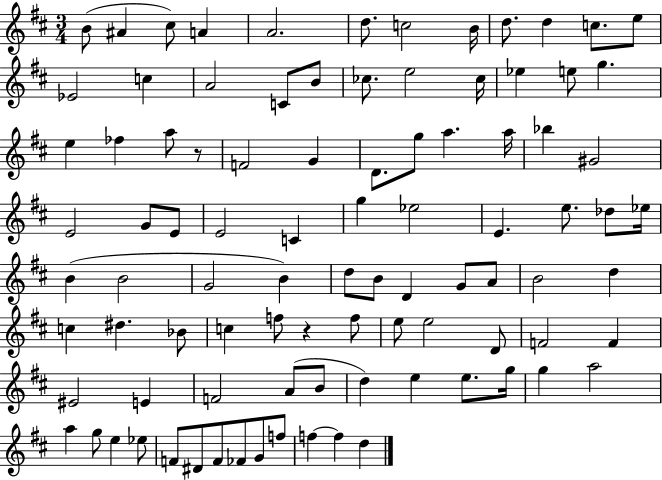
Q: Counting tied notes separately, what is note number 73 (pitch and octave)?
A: D5